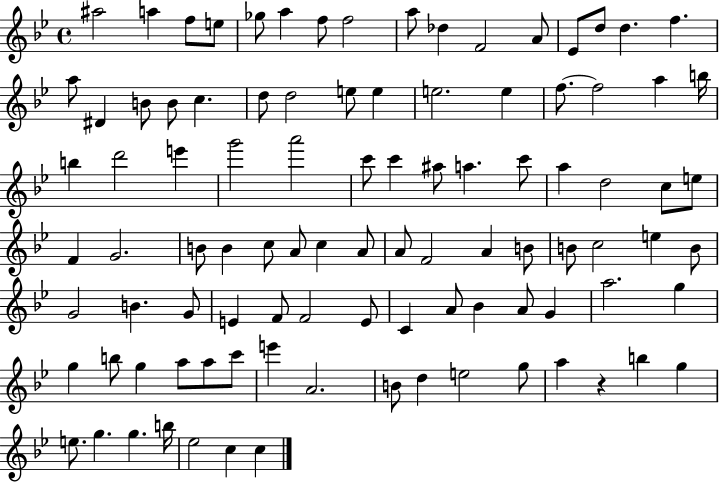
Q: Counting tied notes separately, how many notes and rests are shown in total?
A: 98